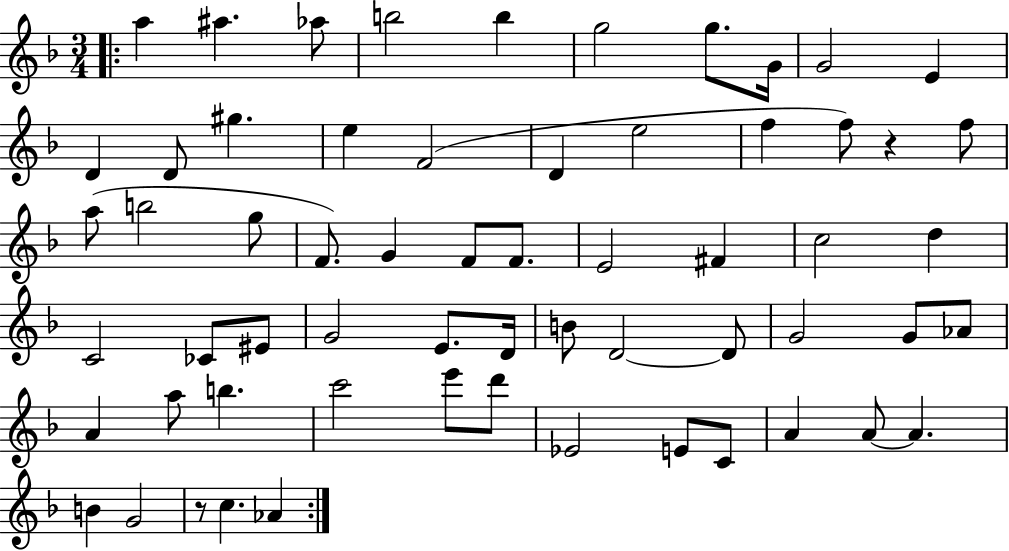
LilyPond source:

{
  \clef treble
  \numericTimeSignature
  \time 3/4
  \key f \major
  \repeat volta 2 { \bar ".|:" a''4 ais''4. aes''8 | b''2 b''4 | g''2 g''8. g'16 | g'2 e'4 | \break d'4 d'8 gis''4. | e''4 f'2( | d'4 e''2 | f''4 f''8) r4 f''8 | \break a''8( b''2 g''8 | f'8.) g'4 f'8 f'8. | e'2 fis'4 | c''2 d''4 | \break c'2 ces'8 eis'8 | g'2 e'8. d'16 | b'8 d'2~ d'8 | g'2 g'8 aes'8 | \break a'4 a''8 b''4. | c'''2 e'''8 d'''8 | ees'2 e'8 c'8 | a'4 a'8~ a'4. | \break b'4 g'2 | r8 c''4. aes'4 | }
}